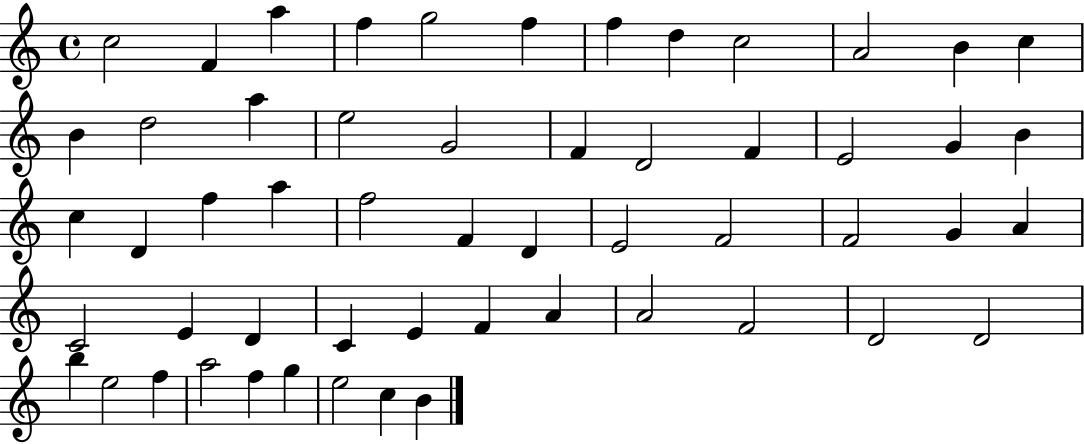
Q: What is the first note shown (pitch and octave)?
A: C5